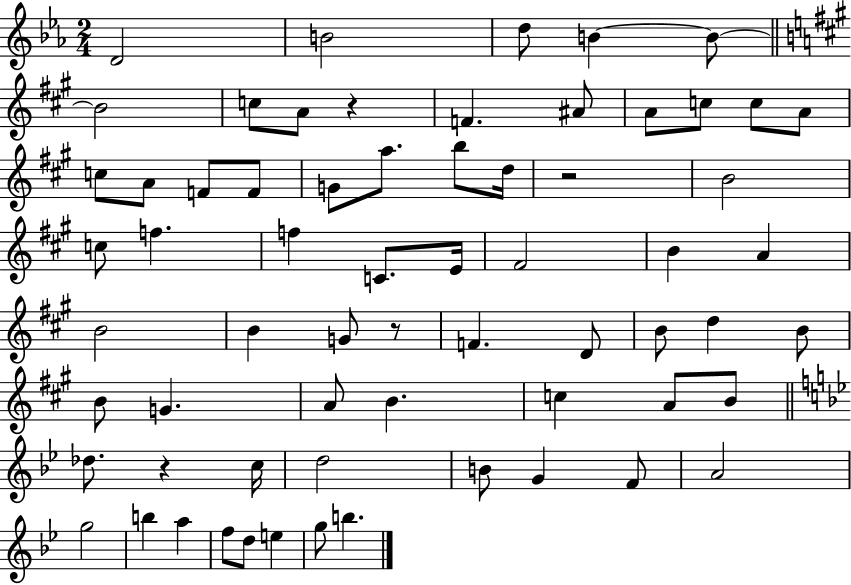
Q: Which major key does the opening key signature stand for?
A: Eb major